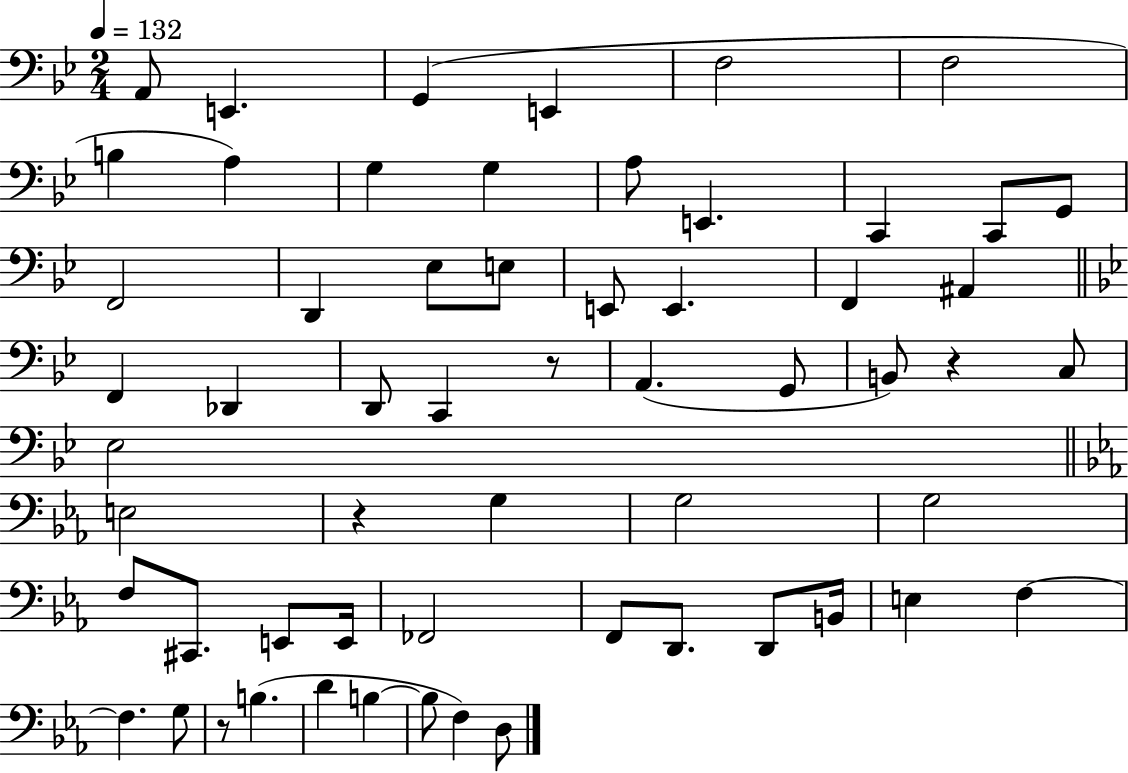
X:1
T:
M:2/4
L:1/8
Q:1/4=132
K:Bb clef=bass
A,, =E,,3 | (G,,2 =E,,2 | F,4 | F,4 |
=B,2 A,2) | G,2 G,2 | A, =E,,3 | C,,2 C,, G,, |
F,,4 | D,,2 E, =E, | =E,, =E,,3 | F,,2 ^A,,2 ||
K:Bb clef=bass
F,,2 _D,,2 | D,, C,,2 z | (A,,3 G,, | =B,,) z2 C, |
E,4 ||
K:Cm clef=bass
=E,4 | z2 G,2 | G,4 | G,4 |
F, ^C,,3/2 =E,, =E,,/2 | _F,,4 | F,, D,,3/2 D,, =B,,/2 | =E,2 F,2- |
F,3 G, | z (=B,3 | D2 =B,2- | =B, F,2) D, |]